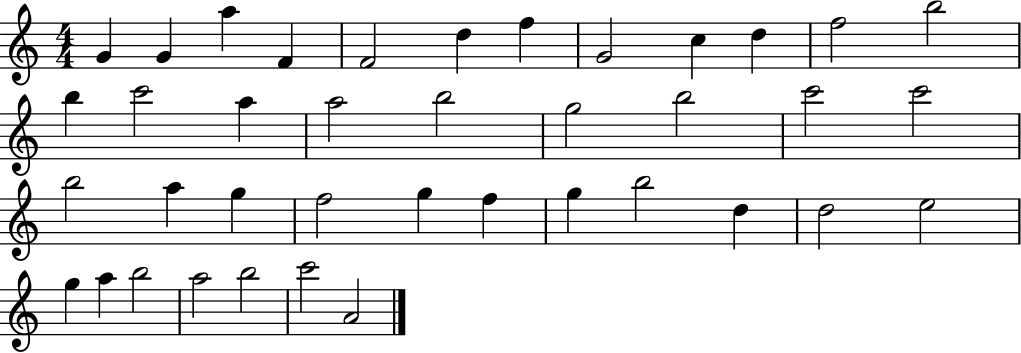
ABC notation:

X:1
T:
M:4/4
L:1/8
K:C
G2 G2 a2 F2 | F4 d2 f2 | G4 c2 d2 | f4 b4 |
b2 c'4 a2 | a4 b4 | g4 b4 | c'4 c'4 |
b4 a2 g2 | f4 g2 f2 | g2 b4 d2 | d4 e4 |
g2 a2 b4 | a4 b4 | c'4 A4 |]